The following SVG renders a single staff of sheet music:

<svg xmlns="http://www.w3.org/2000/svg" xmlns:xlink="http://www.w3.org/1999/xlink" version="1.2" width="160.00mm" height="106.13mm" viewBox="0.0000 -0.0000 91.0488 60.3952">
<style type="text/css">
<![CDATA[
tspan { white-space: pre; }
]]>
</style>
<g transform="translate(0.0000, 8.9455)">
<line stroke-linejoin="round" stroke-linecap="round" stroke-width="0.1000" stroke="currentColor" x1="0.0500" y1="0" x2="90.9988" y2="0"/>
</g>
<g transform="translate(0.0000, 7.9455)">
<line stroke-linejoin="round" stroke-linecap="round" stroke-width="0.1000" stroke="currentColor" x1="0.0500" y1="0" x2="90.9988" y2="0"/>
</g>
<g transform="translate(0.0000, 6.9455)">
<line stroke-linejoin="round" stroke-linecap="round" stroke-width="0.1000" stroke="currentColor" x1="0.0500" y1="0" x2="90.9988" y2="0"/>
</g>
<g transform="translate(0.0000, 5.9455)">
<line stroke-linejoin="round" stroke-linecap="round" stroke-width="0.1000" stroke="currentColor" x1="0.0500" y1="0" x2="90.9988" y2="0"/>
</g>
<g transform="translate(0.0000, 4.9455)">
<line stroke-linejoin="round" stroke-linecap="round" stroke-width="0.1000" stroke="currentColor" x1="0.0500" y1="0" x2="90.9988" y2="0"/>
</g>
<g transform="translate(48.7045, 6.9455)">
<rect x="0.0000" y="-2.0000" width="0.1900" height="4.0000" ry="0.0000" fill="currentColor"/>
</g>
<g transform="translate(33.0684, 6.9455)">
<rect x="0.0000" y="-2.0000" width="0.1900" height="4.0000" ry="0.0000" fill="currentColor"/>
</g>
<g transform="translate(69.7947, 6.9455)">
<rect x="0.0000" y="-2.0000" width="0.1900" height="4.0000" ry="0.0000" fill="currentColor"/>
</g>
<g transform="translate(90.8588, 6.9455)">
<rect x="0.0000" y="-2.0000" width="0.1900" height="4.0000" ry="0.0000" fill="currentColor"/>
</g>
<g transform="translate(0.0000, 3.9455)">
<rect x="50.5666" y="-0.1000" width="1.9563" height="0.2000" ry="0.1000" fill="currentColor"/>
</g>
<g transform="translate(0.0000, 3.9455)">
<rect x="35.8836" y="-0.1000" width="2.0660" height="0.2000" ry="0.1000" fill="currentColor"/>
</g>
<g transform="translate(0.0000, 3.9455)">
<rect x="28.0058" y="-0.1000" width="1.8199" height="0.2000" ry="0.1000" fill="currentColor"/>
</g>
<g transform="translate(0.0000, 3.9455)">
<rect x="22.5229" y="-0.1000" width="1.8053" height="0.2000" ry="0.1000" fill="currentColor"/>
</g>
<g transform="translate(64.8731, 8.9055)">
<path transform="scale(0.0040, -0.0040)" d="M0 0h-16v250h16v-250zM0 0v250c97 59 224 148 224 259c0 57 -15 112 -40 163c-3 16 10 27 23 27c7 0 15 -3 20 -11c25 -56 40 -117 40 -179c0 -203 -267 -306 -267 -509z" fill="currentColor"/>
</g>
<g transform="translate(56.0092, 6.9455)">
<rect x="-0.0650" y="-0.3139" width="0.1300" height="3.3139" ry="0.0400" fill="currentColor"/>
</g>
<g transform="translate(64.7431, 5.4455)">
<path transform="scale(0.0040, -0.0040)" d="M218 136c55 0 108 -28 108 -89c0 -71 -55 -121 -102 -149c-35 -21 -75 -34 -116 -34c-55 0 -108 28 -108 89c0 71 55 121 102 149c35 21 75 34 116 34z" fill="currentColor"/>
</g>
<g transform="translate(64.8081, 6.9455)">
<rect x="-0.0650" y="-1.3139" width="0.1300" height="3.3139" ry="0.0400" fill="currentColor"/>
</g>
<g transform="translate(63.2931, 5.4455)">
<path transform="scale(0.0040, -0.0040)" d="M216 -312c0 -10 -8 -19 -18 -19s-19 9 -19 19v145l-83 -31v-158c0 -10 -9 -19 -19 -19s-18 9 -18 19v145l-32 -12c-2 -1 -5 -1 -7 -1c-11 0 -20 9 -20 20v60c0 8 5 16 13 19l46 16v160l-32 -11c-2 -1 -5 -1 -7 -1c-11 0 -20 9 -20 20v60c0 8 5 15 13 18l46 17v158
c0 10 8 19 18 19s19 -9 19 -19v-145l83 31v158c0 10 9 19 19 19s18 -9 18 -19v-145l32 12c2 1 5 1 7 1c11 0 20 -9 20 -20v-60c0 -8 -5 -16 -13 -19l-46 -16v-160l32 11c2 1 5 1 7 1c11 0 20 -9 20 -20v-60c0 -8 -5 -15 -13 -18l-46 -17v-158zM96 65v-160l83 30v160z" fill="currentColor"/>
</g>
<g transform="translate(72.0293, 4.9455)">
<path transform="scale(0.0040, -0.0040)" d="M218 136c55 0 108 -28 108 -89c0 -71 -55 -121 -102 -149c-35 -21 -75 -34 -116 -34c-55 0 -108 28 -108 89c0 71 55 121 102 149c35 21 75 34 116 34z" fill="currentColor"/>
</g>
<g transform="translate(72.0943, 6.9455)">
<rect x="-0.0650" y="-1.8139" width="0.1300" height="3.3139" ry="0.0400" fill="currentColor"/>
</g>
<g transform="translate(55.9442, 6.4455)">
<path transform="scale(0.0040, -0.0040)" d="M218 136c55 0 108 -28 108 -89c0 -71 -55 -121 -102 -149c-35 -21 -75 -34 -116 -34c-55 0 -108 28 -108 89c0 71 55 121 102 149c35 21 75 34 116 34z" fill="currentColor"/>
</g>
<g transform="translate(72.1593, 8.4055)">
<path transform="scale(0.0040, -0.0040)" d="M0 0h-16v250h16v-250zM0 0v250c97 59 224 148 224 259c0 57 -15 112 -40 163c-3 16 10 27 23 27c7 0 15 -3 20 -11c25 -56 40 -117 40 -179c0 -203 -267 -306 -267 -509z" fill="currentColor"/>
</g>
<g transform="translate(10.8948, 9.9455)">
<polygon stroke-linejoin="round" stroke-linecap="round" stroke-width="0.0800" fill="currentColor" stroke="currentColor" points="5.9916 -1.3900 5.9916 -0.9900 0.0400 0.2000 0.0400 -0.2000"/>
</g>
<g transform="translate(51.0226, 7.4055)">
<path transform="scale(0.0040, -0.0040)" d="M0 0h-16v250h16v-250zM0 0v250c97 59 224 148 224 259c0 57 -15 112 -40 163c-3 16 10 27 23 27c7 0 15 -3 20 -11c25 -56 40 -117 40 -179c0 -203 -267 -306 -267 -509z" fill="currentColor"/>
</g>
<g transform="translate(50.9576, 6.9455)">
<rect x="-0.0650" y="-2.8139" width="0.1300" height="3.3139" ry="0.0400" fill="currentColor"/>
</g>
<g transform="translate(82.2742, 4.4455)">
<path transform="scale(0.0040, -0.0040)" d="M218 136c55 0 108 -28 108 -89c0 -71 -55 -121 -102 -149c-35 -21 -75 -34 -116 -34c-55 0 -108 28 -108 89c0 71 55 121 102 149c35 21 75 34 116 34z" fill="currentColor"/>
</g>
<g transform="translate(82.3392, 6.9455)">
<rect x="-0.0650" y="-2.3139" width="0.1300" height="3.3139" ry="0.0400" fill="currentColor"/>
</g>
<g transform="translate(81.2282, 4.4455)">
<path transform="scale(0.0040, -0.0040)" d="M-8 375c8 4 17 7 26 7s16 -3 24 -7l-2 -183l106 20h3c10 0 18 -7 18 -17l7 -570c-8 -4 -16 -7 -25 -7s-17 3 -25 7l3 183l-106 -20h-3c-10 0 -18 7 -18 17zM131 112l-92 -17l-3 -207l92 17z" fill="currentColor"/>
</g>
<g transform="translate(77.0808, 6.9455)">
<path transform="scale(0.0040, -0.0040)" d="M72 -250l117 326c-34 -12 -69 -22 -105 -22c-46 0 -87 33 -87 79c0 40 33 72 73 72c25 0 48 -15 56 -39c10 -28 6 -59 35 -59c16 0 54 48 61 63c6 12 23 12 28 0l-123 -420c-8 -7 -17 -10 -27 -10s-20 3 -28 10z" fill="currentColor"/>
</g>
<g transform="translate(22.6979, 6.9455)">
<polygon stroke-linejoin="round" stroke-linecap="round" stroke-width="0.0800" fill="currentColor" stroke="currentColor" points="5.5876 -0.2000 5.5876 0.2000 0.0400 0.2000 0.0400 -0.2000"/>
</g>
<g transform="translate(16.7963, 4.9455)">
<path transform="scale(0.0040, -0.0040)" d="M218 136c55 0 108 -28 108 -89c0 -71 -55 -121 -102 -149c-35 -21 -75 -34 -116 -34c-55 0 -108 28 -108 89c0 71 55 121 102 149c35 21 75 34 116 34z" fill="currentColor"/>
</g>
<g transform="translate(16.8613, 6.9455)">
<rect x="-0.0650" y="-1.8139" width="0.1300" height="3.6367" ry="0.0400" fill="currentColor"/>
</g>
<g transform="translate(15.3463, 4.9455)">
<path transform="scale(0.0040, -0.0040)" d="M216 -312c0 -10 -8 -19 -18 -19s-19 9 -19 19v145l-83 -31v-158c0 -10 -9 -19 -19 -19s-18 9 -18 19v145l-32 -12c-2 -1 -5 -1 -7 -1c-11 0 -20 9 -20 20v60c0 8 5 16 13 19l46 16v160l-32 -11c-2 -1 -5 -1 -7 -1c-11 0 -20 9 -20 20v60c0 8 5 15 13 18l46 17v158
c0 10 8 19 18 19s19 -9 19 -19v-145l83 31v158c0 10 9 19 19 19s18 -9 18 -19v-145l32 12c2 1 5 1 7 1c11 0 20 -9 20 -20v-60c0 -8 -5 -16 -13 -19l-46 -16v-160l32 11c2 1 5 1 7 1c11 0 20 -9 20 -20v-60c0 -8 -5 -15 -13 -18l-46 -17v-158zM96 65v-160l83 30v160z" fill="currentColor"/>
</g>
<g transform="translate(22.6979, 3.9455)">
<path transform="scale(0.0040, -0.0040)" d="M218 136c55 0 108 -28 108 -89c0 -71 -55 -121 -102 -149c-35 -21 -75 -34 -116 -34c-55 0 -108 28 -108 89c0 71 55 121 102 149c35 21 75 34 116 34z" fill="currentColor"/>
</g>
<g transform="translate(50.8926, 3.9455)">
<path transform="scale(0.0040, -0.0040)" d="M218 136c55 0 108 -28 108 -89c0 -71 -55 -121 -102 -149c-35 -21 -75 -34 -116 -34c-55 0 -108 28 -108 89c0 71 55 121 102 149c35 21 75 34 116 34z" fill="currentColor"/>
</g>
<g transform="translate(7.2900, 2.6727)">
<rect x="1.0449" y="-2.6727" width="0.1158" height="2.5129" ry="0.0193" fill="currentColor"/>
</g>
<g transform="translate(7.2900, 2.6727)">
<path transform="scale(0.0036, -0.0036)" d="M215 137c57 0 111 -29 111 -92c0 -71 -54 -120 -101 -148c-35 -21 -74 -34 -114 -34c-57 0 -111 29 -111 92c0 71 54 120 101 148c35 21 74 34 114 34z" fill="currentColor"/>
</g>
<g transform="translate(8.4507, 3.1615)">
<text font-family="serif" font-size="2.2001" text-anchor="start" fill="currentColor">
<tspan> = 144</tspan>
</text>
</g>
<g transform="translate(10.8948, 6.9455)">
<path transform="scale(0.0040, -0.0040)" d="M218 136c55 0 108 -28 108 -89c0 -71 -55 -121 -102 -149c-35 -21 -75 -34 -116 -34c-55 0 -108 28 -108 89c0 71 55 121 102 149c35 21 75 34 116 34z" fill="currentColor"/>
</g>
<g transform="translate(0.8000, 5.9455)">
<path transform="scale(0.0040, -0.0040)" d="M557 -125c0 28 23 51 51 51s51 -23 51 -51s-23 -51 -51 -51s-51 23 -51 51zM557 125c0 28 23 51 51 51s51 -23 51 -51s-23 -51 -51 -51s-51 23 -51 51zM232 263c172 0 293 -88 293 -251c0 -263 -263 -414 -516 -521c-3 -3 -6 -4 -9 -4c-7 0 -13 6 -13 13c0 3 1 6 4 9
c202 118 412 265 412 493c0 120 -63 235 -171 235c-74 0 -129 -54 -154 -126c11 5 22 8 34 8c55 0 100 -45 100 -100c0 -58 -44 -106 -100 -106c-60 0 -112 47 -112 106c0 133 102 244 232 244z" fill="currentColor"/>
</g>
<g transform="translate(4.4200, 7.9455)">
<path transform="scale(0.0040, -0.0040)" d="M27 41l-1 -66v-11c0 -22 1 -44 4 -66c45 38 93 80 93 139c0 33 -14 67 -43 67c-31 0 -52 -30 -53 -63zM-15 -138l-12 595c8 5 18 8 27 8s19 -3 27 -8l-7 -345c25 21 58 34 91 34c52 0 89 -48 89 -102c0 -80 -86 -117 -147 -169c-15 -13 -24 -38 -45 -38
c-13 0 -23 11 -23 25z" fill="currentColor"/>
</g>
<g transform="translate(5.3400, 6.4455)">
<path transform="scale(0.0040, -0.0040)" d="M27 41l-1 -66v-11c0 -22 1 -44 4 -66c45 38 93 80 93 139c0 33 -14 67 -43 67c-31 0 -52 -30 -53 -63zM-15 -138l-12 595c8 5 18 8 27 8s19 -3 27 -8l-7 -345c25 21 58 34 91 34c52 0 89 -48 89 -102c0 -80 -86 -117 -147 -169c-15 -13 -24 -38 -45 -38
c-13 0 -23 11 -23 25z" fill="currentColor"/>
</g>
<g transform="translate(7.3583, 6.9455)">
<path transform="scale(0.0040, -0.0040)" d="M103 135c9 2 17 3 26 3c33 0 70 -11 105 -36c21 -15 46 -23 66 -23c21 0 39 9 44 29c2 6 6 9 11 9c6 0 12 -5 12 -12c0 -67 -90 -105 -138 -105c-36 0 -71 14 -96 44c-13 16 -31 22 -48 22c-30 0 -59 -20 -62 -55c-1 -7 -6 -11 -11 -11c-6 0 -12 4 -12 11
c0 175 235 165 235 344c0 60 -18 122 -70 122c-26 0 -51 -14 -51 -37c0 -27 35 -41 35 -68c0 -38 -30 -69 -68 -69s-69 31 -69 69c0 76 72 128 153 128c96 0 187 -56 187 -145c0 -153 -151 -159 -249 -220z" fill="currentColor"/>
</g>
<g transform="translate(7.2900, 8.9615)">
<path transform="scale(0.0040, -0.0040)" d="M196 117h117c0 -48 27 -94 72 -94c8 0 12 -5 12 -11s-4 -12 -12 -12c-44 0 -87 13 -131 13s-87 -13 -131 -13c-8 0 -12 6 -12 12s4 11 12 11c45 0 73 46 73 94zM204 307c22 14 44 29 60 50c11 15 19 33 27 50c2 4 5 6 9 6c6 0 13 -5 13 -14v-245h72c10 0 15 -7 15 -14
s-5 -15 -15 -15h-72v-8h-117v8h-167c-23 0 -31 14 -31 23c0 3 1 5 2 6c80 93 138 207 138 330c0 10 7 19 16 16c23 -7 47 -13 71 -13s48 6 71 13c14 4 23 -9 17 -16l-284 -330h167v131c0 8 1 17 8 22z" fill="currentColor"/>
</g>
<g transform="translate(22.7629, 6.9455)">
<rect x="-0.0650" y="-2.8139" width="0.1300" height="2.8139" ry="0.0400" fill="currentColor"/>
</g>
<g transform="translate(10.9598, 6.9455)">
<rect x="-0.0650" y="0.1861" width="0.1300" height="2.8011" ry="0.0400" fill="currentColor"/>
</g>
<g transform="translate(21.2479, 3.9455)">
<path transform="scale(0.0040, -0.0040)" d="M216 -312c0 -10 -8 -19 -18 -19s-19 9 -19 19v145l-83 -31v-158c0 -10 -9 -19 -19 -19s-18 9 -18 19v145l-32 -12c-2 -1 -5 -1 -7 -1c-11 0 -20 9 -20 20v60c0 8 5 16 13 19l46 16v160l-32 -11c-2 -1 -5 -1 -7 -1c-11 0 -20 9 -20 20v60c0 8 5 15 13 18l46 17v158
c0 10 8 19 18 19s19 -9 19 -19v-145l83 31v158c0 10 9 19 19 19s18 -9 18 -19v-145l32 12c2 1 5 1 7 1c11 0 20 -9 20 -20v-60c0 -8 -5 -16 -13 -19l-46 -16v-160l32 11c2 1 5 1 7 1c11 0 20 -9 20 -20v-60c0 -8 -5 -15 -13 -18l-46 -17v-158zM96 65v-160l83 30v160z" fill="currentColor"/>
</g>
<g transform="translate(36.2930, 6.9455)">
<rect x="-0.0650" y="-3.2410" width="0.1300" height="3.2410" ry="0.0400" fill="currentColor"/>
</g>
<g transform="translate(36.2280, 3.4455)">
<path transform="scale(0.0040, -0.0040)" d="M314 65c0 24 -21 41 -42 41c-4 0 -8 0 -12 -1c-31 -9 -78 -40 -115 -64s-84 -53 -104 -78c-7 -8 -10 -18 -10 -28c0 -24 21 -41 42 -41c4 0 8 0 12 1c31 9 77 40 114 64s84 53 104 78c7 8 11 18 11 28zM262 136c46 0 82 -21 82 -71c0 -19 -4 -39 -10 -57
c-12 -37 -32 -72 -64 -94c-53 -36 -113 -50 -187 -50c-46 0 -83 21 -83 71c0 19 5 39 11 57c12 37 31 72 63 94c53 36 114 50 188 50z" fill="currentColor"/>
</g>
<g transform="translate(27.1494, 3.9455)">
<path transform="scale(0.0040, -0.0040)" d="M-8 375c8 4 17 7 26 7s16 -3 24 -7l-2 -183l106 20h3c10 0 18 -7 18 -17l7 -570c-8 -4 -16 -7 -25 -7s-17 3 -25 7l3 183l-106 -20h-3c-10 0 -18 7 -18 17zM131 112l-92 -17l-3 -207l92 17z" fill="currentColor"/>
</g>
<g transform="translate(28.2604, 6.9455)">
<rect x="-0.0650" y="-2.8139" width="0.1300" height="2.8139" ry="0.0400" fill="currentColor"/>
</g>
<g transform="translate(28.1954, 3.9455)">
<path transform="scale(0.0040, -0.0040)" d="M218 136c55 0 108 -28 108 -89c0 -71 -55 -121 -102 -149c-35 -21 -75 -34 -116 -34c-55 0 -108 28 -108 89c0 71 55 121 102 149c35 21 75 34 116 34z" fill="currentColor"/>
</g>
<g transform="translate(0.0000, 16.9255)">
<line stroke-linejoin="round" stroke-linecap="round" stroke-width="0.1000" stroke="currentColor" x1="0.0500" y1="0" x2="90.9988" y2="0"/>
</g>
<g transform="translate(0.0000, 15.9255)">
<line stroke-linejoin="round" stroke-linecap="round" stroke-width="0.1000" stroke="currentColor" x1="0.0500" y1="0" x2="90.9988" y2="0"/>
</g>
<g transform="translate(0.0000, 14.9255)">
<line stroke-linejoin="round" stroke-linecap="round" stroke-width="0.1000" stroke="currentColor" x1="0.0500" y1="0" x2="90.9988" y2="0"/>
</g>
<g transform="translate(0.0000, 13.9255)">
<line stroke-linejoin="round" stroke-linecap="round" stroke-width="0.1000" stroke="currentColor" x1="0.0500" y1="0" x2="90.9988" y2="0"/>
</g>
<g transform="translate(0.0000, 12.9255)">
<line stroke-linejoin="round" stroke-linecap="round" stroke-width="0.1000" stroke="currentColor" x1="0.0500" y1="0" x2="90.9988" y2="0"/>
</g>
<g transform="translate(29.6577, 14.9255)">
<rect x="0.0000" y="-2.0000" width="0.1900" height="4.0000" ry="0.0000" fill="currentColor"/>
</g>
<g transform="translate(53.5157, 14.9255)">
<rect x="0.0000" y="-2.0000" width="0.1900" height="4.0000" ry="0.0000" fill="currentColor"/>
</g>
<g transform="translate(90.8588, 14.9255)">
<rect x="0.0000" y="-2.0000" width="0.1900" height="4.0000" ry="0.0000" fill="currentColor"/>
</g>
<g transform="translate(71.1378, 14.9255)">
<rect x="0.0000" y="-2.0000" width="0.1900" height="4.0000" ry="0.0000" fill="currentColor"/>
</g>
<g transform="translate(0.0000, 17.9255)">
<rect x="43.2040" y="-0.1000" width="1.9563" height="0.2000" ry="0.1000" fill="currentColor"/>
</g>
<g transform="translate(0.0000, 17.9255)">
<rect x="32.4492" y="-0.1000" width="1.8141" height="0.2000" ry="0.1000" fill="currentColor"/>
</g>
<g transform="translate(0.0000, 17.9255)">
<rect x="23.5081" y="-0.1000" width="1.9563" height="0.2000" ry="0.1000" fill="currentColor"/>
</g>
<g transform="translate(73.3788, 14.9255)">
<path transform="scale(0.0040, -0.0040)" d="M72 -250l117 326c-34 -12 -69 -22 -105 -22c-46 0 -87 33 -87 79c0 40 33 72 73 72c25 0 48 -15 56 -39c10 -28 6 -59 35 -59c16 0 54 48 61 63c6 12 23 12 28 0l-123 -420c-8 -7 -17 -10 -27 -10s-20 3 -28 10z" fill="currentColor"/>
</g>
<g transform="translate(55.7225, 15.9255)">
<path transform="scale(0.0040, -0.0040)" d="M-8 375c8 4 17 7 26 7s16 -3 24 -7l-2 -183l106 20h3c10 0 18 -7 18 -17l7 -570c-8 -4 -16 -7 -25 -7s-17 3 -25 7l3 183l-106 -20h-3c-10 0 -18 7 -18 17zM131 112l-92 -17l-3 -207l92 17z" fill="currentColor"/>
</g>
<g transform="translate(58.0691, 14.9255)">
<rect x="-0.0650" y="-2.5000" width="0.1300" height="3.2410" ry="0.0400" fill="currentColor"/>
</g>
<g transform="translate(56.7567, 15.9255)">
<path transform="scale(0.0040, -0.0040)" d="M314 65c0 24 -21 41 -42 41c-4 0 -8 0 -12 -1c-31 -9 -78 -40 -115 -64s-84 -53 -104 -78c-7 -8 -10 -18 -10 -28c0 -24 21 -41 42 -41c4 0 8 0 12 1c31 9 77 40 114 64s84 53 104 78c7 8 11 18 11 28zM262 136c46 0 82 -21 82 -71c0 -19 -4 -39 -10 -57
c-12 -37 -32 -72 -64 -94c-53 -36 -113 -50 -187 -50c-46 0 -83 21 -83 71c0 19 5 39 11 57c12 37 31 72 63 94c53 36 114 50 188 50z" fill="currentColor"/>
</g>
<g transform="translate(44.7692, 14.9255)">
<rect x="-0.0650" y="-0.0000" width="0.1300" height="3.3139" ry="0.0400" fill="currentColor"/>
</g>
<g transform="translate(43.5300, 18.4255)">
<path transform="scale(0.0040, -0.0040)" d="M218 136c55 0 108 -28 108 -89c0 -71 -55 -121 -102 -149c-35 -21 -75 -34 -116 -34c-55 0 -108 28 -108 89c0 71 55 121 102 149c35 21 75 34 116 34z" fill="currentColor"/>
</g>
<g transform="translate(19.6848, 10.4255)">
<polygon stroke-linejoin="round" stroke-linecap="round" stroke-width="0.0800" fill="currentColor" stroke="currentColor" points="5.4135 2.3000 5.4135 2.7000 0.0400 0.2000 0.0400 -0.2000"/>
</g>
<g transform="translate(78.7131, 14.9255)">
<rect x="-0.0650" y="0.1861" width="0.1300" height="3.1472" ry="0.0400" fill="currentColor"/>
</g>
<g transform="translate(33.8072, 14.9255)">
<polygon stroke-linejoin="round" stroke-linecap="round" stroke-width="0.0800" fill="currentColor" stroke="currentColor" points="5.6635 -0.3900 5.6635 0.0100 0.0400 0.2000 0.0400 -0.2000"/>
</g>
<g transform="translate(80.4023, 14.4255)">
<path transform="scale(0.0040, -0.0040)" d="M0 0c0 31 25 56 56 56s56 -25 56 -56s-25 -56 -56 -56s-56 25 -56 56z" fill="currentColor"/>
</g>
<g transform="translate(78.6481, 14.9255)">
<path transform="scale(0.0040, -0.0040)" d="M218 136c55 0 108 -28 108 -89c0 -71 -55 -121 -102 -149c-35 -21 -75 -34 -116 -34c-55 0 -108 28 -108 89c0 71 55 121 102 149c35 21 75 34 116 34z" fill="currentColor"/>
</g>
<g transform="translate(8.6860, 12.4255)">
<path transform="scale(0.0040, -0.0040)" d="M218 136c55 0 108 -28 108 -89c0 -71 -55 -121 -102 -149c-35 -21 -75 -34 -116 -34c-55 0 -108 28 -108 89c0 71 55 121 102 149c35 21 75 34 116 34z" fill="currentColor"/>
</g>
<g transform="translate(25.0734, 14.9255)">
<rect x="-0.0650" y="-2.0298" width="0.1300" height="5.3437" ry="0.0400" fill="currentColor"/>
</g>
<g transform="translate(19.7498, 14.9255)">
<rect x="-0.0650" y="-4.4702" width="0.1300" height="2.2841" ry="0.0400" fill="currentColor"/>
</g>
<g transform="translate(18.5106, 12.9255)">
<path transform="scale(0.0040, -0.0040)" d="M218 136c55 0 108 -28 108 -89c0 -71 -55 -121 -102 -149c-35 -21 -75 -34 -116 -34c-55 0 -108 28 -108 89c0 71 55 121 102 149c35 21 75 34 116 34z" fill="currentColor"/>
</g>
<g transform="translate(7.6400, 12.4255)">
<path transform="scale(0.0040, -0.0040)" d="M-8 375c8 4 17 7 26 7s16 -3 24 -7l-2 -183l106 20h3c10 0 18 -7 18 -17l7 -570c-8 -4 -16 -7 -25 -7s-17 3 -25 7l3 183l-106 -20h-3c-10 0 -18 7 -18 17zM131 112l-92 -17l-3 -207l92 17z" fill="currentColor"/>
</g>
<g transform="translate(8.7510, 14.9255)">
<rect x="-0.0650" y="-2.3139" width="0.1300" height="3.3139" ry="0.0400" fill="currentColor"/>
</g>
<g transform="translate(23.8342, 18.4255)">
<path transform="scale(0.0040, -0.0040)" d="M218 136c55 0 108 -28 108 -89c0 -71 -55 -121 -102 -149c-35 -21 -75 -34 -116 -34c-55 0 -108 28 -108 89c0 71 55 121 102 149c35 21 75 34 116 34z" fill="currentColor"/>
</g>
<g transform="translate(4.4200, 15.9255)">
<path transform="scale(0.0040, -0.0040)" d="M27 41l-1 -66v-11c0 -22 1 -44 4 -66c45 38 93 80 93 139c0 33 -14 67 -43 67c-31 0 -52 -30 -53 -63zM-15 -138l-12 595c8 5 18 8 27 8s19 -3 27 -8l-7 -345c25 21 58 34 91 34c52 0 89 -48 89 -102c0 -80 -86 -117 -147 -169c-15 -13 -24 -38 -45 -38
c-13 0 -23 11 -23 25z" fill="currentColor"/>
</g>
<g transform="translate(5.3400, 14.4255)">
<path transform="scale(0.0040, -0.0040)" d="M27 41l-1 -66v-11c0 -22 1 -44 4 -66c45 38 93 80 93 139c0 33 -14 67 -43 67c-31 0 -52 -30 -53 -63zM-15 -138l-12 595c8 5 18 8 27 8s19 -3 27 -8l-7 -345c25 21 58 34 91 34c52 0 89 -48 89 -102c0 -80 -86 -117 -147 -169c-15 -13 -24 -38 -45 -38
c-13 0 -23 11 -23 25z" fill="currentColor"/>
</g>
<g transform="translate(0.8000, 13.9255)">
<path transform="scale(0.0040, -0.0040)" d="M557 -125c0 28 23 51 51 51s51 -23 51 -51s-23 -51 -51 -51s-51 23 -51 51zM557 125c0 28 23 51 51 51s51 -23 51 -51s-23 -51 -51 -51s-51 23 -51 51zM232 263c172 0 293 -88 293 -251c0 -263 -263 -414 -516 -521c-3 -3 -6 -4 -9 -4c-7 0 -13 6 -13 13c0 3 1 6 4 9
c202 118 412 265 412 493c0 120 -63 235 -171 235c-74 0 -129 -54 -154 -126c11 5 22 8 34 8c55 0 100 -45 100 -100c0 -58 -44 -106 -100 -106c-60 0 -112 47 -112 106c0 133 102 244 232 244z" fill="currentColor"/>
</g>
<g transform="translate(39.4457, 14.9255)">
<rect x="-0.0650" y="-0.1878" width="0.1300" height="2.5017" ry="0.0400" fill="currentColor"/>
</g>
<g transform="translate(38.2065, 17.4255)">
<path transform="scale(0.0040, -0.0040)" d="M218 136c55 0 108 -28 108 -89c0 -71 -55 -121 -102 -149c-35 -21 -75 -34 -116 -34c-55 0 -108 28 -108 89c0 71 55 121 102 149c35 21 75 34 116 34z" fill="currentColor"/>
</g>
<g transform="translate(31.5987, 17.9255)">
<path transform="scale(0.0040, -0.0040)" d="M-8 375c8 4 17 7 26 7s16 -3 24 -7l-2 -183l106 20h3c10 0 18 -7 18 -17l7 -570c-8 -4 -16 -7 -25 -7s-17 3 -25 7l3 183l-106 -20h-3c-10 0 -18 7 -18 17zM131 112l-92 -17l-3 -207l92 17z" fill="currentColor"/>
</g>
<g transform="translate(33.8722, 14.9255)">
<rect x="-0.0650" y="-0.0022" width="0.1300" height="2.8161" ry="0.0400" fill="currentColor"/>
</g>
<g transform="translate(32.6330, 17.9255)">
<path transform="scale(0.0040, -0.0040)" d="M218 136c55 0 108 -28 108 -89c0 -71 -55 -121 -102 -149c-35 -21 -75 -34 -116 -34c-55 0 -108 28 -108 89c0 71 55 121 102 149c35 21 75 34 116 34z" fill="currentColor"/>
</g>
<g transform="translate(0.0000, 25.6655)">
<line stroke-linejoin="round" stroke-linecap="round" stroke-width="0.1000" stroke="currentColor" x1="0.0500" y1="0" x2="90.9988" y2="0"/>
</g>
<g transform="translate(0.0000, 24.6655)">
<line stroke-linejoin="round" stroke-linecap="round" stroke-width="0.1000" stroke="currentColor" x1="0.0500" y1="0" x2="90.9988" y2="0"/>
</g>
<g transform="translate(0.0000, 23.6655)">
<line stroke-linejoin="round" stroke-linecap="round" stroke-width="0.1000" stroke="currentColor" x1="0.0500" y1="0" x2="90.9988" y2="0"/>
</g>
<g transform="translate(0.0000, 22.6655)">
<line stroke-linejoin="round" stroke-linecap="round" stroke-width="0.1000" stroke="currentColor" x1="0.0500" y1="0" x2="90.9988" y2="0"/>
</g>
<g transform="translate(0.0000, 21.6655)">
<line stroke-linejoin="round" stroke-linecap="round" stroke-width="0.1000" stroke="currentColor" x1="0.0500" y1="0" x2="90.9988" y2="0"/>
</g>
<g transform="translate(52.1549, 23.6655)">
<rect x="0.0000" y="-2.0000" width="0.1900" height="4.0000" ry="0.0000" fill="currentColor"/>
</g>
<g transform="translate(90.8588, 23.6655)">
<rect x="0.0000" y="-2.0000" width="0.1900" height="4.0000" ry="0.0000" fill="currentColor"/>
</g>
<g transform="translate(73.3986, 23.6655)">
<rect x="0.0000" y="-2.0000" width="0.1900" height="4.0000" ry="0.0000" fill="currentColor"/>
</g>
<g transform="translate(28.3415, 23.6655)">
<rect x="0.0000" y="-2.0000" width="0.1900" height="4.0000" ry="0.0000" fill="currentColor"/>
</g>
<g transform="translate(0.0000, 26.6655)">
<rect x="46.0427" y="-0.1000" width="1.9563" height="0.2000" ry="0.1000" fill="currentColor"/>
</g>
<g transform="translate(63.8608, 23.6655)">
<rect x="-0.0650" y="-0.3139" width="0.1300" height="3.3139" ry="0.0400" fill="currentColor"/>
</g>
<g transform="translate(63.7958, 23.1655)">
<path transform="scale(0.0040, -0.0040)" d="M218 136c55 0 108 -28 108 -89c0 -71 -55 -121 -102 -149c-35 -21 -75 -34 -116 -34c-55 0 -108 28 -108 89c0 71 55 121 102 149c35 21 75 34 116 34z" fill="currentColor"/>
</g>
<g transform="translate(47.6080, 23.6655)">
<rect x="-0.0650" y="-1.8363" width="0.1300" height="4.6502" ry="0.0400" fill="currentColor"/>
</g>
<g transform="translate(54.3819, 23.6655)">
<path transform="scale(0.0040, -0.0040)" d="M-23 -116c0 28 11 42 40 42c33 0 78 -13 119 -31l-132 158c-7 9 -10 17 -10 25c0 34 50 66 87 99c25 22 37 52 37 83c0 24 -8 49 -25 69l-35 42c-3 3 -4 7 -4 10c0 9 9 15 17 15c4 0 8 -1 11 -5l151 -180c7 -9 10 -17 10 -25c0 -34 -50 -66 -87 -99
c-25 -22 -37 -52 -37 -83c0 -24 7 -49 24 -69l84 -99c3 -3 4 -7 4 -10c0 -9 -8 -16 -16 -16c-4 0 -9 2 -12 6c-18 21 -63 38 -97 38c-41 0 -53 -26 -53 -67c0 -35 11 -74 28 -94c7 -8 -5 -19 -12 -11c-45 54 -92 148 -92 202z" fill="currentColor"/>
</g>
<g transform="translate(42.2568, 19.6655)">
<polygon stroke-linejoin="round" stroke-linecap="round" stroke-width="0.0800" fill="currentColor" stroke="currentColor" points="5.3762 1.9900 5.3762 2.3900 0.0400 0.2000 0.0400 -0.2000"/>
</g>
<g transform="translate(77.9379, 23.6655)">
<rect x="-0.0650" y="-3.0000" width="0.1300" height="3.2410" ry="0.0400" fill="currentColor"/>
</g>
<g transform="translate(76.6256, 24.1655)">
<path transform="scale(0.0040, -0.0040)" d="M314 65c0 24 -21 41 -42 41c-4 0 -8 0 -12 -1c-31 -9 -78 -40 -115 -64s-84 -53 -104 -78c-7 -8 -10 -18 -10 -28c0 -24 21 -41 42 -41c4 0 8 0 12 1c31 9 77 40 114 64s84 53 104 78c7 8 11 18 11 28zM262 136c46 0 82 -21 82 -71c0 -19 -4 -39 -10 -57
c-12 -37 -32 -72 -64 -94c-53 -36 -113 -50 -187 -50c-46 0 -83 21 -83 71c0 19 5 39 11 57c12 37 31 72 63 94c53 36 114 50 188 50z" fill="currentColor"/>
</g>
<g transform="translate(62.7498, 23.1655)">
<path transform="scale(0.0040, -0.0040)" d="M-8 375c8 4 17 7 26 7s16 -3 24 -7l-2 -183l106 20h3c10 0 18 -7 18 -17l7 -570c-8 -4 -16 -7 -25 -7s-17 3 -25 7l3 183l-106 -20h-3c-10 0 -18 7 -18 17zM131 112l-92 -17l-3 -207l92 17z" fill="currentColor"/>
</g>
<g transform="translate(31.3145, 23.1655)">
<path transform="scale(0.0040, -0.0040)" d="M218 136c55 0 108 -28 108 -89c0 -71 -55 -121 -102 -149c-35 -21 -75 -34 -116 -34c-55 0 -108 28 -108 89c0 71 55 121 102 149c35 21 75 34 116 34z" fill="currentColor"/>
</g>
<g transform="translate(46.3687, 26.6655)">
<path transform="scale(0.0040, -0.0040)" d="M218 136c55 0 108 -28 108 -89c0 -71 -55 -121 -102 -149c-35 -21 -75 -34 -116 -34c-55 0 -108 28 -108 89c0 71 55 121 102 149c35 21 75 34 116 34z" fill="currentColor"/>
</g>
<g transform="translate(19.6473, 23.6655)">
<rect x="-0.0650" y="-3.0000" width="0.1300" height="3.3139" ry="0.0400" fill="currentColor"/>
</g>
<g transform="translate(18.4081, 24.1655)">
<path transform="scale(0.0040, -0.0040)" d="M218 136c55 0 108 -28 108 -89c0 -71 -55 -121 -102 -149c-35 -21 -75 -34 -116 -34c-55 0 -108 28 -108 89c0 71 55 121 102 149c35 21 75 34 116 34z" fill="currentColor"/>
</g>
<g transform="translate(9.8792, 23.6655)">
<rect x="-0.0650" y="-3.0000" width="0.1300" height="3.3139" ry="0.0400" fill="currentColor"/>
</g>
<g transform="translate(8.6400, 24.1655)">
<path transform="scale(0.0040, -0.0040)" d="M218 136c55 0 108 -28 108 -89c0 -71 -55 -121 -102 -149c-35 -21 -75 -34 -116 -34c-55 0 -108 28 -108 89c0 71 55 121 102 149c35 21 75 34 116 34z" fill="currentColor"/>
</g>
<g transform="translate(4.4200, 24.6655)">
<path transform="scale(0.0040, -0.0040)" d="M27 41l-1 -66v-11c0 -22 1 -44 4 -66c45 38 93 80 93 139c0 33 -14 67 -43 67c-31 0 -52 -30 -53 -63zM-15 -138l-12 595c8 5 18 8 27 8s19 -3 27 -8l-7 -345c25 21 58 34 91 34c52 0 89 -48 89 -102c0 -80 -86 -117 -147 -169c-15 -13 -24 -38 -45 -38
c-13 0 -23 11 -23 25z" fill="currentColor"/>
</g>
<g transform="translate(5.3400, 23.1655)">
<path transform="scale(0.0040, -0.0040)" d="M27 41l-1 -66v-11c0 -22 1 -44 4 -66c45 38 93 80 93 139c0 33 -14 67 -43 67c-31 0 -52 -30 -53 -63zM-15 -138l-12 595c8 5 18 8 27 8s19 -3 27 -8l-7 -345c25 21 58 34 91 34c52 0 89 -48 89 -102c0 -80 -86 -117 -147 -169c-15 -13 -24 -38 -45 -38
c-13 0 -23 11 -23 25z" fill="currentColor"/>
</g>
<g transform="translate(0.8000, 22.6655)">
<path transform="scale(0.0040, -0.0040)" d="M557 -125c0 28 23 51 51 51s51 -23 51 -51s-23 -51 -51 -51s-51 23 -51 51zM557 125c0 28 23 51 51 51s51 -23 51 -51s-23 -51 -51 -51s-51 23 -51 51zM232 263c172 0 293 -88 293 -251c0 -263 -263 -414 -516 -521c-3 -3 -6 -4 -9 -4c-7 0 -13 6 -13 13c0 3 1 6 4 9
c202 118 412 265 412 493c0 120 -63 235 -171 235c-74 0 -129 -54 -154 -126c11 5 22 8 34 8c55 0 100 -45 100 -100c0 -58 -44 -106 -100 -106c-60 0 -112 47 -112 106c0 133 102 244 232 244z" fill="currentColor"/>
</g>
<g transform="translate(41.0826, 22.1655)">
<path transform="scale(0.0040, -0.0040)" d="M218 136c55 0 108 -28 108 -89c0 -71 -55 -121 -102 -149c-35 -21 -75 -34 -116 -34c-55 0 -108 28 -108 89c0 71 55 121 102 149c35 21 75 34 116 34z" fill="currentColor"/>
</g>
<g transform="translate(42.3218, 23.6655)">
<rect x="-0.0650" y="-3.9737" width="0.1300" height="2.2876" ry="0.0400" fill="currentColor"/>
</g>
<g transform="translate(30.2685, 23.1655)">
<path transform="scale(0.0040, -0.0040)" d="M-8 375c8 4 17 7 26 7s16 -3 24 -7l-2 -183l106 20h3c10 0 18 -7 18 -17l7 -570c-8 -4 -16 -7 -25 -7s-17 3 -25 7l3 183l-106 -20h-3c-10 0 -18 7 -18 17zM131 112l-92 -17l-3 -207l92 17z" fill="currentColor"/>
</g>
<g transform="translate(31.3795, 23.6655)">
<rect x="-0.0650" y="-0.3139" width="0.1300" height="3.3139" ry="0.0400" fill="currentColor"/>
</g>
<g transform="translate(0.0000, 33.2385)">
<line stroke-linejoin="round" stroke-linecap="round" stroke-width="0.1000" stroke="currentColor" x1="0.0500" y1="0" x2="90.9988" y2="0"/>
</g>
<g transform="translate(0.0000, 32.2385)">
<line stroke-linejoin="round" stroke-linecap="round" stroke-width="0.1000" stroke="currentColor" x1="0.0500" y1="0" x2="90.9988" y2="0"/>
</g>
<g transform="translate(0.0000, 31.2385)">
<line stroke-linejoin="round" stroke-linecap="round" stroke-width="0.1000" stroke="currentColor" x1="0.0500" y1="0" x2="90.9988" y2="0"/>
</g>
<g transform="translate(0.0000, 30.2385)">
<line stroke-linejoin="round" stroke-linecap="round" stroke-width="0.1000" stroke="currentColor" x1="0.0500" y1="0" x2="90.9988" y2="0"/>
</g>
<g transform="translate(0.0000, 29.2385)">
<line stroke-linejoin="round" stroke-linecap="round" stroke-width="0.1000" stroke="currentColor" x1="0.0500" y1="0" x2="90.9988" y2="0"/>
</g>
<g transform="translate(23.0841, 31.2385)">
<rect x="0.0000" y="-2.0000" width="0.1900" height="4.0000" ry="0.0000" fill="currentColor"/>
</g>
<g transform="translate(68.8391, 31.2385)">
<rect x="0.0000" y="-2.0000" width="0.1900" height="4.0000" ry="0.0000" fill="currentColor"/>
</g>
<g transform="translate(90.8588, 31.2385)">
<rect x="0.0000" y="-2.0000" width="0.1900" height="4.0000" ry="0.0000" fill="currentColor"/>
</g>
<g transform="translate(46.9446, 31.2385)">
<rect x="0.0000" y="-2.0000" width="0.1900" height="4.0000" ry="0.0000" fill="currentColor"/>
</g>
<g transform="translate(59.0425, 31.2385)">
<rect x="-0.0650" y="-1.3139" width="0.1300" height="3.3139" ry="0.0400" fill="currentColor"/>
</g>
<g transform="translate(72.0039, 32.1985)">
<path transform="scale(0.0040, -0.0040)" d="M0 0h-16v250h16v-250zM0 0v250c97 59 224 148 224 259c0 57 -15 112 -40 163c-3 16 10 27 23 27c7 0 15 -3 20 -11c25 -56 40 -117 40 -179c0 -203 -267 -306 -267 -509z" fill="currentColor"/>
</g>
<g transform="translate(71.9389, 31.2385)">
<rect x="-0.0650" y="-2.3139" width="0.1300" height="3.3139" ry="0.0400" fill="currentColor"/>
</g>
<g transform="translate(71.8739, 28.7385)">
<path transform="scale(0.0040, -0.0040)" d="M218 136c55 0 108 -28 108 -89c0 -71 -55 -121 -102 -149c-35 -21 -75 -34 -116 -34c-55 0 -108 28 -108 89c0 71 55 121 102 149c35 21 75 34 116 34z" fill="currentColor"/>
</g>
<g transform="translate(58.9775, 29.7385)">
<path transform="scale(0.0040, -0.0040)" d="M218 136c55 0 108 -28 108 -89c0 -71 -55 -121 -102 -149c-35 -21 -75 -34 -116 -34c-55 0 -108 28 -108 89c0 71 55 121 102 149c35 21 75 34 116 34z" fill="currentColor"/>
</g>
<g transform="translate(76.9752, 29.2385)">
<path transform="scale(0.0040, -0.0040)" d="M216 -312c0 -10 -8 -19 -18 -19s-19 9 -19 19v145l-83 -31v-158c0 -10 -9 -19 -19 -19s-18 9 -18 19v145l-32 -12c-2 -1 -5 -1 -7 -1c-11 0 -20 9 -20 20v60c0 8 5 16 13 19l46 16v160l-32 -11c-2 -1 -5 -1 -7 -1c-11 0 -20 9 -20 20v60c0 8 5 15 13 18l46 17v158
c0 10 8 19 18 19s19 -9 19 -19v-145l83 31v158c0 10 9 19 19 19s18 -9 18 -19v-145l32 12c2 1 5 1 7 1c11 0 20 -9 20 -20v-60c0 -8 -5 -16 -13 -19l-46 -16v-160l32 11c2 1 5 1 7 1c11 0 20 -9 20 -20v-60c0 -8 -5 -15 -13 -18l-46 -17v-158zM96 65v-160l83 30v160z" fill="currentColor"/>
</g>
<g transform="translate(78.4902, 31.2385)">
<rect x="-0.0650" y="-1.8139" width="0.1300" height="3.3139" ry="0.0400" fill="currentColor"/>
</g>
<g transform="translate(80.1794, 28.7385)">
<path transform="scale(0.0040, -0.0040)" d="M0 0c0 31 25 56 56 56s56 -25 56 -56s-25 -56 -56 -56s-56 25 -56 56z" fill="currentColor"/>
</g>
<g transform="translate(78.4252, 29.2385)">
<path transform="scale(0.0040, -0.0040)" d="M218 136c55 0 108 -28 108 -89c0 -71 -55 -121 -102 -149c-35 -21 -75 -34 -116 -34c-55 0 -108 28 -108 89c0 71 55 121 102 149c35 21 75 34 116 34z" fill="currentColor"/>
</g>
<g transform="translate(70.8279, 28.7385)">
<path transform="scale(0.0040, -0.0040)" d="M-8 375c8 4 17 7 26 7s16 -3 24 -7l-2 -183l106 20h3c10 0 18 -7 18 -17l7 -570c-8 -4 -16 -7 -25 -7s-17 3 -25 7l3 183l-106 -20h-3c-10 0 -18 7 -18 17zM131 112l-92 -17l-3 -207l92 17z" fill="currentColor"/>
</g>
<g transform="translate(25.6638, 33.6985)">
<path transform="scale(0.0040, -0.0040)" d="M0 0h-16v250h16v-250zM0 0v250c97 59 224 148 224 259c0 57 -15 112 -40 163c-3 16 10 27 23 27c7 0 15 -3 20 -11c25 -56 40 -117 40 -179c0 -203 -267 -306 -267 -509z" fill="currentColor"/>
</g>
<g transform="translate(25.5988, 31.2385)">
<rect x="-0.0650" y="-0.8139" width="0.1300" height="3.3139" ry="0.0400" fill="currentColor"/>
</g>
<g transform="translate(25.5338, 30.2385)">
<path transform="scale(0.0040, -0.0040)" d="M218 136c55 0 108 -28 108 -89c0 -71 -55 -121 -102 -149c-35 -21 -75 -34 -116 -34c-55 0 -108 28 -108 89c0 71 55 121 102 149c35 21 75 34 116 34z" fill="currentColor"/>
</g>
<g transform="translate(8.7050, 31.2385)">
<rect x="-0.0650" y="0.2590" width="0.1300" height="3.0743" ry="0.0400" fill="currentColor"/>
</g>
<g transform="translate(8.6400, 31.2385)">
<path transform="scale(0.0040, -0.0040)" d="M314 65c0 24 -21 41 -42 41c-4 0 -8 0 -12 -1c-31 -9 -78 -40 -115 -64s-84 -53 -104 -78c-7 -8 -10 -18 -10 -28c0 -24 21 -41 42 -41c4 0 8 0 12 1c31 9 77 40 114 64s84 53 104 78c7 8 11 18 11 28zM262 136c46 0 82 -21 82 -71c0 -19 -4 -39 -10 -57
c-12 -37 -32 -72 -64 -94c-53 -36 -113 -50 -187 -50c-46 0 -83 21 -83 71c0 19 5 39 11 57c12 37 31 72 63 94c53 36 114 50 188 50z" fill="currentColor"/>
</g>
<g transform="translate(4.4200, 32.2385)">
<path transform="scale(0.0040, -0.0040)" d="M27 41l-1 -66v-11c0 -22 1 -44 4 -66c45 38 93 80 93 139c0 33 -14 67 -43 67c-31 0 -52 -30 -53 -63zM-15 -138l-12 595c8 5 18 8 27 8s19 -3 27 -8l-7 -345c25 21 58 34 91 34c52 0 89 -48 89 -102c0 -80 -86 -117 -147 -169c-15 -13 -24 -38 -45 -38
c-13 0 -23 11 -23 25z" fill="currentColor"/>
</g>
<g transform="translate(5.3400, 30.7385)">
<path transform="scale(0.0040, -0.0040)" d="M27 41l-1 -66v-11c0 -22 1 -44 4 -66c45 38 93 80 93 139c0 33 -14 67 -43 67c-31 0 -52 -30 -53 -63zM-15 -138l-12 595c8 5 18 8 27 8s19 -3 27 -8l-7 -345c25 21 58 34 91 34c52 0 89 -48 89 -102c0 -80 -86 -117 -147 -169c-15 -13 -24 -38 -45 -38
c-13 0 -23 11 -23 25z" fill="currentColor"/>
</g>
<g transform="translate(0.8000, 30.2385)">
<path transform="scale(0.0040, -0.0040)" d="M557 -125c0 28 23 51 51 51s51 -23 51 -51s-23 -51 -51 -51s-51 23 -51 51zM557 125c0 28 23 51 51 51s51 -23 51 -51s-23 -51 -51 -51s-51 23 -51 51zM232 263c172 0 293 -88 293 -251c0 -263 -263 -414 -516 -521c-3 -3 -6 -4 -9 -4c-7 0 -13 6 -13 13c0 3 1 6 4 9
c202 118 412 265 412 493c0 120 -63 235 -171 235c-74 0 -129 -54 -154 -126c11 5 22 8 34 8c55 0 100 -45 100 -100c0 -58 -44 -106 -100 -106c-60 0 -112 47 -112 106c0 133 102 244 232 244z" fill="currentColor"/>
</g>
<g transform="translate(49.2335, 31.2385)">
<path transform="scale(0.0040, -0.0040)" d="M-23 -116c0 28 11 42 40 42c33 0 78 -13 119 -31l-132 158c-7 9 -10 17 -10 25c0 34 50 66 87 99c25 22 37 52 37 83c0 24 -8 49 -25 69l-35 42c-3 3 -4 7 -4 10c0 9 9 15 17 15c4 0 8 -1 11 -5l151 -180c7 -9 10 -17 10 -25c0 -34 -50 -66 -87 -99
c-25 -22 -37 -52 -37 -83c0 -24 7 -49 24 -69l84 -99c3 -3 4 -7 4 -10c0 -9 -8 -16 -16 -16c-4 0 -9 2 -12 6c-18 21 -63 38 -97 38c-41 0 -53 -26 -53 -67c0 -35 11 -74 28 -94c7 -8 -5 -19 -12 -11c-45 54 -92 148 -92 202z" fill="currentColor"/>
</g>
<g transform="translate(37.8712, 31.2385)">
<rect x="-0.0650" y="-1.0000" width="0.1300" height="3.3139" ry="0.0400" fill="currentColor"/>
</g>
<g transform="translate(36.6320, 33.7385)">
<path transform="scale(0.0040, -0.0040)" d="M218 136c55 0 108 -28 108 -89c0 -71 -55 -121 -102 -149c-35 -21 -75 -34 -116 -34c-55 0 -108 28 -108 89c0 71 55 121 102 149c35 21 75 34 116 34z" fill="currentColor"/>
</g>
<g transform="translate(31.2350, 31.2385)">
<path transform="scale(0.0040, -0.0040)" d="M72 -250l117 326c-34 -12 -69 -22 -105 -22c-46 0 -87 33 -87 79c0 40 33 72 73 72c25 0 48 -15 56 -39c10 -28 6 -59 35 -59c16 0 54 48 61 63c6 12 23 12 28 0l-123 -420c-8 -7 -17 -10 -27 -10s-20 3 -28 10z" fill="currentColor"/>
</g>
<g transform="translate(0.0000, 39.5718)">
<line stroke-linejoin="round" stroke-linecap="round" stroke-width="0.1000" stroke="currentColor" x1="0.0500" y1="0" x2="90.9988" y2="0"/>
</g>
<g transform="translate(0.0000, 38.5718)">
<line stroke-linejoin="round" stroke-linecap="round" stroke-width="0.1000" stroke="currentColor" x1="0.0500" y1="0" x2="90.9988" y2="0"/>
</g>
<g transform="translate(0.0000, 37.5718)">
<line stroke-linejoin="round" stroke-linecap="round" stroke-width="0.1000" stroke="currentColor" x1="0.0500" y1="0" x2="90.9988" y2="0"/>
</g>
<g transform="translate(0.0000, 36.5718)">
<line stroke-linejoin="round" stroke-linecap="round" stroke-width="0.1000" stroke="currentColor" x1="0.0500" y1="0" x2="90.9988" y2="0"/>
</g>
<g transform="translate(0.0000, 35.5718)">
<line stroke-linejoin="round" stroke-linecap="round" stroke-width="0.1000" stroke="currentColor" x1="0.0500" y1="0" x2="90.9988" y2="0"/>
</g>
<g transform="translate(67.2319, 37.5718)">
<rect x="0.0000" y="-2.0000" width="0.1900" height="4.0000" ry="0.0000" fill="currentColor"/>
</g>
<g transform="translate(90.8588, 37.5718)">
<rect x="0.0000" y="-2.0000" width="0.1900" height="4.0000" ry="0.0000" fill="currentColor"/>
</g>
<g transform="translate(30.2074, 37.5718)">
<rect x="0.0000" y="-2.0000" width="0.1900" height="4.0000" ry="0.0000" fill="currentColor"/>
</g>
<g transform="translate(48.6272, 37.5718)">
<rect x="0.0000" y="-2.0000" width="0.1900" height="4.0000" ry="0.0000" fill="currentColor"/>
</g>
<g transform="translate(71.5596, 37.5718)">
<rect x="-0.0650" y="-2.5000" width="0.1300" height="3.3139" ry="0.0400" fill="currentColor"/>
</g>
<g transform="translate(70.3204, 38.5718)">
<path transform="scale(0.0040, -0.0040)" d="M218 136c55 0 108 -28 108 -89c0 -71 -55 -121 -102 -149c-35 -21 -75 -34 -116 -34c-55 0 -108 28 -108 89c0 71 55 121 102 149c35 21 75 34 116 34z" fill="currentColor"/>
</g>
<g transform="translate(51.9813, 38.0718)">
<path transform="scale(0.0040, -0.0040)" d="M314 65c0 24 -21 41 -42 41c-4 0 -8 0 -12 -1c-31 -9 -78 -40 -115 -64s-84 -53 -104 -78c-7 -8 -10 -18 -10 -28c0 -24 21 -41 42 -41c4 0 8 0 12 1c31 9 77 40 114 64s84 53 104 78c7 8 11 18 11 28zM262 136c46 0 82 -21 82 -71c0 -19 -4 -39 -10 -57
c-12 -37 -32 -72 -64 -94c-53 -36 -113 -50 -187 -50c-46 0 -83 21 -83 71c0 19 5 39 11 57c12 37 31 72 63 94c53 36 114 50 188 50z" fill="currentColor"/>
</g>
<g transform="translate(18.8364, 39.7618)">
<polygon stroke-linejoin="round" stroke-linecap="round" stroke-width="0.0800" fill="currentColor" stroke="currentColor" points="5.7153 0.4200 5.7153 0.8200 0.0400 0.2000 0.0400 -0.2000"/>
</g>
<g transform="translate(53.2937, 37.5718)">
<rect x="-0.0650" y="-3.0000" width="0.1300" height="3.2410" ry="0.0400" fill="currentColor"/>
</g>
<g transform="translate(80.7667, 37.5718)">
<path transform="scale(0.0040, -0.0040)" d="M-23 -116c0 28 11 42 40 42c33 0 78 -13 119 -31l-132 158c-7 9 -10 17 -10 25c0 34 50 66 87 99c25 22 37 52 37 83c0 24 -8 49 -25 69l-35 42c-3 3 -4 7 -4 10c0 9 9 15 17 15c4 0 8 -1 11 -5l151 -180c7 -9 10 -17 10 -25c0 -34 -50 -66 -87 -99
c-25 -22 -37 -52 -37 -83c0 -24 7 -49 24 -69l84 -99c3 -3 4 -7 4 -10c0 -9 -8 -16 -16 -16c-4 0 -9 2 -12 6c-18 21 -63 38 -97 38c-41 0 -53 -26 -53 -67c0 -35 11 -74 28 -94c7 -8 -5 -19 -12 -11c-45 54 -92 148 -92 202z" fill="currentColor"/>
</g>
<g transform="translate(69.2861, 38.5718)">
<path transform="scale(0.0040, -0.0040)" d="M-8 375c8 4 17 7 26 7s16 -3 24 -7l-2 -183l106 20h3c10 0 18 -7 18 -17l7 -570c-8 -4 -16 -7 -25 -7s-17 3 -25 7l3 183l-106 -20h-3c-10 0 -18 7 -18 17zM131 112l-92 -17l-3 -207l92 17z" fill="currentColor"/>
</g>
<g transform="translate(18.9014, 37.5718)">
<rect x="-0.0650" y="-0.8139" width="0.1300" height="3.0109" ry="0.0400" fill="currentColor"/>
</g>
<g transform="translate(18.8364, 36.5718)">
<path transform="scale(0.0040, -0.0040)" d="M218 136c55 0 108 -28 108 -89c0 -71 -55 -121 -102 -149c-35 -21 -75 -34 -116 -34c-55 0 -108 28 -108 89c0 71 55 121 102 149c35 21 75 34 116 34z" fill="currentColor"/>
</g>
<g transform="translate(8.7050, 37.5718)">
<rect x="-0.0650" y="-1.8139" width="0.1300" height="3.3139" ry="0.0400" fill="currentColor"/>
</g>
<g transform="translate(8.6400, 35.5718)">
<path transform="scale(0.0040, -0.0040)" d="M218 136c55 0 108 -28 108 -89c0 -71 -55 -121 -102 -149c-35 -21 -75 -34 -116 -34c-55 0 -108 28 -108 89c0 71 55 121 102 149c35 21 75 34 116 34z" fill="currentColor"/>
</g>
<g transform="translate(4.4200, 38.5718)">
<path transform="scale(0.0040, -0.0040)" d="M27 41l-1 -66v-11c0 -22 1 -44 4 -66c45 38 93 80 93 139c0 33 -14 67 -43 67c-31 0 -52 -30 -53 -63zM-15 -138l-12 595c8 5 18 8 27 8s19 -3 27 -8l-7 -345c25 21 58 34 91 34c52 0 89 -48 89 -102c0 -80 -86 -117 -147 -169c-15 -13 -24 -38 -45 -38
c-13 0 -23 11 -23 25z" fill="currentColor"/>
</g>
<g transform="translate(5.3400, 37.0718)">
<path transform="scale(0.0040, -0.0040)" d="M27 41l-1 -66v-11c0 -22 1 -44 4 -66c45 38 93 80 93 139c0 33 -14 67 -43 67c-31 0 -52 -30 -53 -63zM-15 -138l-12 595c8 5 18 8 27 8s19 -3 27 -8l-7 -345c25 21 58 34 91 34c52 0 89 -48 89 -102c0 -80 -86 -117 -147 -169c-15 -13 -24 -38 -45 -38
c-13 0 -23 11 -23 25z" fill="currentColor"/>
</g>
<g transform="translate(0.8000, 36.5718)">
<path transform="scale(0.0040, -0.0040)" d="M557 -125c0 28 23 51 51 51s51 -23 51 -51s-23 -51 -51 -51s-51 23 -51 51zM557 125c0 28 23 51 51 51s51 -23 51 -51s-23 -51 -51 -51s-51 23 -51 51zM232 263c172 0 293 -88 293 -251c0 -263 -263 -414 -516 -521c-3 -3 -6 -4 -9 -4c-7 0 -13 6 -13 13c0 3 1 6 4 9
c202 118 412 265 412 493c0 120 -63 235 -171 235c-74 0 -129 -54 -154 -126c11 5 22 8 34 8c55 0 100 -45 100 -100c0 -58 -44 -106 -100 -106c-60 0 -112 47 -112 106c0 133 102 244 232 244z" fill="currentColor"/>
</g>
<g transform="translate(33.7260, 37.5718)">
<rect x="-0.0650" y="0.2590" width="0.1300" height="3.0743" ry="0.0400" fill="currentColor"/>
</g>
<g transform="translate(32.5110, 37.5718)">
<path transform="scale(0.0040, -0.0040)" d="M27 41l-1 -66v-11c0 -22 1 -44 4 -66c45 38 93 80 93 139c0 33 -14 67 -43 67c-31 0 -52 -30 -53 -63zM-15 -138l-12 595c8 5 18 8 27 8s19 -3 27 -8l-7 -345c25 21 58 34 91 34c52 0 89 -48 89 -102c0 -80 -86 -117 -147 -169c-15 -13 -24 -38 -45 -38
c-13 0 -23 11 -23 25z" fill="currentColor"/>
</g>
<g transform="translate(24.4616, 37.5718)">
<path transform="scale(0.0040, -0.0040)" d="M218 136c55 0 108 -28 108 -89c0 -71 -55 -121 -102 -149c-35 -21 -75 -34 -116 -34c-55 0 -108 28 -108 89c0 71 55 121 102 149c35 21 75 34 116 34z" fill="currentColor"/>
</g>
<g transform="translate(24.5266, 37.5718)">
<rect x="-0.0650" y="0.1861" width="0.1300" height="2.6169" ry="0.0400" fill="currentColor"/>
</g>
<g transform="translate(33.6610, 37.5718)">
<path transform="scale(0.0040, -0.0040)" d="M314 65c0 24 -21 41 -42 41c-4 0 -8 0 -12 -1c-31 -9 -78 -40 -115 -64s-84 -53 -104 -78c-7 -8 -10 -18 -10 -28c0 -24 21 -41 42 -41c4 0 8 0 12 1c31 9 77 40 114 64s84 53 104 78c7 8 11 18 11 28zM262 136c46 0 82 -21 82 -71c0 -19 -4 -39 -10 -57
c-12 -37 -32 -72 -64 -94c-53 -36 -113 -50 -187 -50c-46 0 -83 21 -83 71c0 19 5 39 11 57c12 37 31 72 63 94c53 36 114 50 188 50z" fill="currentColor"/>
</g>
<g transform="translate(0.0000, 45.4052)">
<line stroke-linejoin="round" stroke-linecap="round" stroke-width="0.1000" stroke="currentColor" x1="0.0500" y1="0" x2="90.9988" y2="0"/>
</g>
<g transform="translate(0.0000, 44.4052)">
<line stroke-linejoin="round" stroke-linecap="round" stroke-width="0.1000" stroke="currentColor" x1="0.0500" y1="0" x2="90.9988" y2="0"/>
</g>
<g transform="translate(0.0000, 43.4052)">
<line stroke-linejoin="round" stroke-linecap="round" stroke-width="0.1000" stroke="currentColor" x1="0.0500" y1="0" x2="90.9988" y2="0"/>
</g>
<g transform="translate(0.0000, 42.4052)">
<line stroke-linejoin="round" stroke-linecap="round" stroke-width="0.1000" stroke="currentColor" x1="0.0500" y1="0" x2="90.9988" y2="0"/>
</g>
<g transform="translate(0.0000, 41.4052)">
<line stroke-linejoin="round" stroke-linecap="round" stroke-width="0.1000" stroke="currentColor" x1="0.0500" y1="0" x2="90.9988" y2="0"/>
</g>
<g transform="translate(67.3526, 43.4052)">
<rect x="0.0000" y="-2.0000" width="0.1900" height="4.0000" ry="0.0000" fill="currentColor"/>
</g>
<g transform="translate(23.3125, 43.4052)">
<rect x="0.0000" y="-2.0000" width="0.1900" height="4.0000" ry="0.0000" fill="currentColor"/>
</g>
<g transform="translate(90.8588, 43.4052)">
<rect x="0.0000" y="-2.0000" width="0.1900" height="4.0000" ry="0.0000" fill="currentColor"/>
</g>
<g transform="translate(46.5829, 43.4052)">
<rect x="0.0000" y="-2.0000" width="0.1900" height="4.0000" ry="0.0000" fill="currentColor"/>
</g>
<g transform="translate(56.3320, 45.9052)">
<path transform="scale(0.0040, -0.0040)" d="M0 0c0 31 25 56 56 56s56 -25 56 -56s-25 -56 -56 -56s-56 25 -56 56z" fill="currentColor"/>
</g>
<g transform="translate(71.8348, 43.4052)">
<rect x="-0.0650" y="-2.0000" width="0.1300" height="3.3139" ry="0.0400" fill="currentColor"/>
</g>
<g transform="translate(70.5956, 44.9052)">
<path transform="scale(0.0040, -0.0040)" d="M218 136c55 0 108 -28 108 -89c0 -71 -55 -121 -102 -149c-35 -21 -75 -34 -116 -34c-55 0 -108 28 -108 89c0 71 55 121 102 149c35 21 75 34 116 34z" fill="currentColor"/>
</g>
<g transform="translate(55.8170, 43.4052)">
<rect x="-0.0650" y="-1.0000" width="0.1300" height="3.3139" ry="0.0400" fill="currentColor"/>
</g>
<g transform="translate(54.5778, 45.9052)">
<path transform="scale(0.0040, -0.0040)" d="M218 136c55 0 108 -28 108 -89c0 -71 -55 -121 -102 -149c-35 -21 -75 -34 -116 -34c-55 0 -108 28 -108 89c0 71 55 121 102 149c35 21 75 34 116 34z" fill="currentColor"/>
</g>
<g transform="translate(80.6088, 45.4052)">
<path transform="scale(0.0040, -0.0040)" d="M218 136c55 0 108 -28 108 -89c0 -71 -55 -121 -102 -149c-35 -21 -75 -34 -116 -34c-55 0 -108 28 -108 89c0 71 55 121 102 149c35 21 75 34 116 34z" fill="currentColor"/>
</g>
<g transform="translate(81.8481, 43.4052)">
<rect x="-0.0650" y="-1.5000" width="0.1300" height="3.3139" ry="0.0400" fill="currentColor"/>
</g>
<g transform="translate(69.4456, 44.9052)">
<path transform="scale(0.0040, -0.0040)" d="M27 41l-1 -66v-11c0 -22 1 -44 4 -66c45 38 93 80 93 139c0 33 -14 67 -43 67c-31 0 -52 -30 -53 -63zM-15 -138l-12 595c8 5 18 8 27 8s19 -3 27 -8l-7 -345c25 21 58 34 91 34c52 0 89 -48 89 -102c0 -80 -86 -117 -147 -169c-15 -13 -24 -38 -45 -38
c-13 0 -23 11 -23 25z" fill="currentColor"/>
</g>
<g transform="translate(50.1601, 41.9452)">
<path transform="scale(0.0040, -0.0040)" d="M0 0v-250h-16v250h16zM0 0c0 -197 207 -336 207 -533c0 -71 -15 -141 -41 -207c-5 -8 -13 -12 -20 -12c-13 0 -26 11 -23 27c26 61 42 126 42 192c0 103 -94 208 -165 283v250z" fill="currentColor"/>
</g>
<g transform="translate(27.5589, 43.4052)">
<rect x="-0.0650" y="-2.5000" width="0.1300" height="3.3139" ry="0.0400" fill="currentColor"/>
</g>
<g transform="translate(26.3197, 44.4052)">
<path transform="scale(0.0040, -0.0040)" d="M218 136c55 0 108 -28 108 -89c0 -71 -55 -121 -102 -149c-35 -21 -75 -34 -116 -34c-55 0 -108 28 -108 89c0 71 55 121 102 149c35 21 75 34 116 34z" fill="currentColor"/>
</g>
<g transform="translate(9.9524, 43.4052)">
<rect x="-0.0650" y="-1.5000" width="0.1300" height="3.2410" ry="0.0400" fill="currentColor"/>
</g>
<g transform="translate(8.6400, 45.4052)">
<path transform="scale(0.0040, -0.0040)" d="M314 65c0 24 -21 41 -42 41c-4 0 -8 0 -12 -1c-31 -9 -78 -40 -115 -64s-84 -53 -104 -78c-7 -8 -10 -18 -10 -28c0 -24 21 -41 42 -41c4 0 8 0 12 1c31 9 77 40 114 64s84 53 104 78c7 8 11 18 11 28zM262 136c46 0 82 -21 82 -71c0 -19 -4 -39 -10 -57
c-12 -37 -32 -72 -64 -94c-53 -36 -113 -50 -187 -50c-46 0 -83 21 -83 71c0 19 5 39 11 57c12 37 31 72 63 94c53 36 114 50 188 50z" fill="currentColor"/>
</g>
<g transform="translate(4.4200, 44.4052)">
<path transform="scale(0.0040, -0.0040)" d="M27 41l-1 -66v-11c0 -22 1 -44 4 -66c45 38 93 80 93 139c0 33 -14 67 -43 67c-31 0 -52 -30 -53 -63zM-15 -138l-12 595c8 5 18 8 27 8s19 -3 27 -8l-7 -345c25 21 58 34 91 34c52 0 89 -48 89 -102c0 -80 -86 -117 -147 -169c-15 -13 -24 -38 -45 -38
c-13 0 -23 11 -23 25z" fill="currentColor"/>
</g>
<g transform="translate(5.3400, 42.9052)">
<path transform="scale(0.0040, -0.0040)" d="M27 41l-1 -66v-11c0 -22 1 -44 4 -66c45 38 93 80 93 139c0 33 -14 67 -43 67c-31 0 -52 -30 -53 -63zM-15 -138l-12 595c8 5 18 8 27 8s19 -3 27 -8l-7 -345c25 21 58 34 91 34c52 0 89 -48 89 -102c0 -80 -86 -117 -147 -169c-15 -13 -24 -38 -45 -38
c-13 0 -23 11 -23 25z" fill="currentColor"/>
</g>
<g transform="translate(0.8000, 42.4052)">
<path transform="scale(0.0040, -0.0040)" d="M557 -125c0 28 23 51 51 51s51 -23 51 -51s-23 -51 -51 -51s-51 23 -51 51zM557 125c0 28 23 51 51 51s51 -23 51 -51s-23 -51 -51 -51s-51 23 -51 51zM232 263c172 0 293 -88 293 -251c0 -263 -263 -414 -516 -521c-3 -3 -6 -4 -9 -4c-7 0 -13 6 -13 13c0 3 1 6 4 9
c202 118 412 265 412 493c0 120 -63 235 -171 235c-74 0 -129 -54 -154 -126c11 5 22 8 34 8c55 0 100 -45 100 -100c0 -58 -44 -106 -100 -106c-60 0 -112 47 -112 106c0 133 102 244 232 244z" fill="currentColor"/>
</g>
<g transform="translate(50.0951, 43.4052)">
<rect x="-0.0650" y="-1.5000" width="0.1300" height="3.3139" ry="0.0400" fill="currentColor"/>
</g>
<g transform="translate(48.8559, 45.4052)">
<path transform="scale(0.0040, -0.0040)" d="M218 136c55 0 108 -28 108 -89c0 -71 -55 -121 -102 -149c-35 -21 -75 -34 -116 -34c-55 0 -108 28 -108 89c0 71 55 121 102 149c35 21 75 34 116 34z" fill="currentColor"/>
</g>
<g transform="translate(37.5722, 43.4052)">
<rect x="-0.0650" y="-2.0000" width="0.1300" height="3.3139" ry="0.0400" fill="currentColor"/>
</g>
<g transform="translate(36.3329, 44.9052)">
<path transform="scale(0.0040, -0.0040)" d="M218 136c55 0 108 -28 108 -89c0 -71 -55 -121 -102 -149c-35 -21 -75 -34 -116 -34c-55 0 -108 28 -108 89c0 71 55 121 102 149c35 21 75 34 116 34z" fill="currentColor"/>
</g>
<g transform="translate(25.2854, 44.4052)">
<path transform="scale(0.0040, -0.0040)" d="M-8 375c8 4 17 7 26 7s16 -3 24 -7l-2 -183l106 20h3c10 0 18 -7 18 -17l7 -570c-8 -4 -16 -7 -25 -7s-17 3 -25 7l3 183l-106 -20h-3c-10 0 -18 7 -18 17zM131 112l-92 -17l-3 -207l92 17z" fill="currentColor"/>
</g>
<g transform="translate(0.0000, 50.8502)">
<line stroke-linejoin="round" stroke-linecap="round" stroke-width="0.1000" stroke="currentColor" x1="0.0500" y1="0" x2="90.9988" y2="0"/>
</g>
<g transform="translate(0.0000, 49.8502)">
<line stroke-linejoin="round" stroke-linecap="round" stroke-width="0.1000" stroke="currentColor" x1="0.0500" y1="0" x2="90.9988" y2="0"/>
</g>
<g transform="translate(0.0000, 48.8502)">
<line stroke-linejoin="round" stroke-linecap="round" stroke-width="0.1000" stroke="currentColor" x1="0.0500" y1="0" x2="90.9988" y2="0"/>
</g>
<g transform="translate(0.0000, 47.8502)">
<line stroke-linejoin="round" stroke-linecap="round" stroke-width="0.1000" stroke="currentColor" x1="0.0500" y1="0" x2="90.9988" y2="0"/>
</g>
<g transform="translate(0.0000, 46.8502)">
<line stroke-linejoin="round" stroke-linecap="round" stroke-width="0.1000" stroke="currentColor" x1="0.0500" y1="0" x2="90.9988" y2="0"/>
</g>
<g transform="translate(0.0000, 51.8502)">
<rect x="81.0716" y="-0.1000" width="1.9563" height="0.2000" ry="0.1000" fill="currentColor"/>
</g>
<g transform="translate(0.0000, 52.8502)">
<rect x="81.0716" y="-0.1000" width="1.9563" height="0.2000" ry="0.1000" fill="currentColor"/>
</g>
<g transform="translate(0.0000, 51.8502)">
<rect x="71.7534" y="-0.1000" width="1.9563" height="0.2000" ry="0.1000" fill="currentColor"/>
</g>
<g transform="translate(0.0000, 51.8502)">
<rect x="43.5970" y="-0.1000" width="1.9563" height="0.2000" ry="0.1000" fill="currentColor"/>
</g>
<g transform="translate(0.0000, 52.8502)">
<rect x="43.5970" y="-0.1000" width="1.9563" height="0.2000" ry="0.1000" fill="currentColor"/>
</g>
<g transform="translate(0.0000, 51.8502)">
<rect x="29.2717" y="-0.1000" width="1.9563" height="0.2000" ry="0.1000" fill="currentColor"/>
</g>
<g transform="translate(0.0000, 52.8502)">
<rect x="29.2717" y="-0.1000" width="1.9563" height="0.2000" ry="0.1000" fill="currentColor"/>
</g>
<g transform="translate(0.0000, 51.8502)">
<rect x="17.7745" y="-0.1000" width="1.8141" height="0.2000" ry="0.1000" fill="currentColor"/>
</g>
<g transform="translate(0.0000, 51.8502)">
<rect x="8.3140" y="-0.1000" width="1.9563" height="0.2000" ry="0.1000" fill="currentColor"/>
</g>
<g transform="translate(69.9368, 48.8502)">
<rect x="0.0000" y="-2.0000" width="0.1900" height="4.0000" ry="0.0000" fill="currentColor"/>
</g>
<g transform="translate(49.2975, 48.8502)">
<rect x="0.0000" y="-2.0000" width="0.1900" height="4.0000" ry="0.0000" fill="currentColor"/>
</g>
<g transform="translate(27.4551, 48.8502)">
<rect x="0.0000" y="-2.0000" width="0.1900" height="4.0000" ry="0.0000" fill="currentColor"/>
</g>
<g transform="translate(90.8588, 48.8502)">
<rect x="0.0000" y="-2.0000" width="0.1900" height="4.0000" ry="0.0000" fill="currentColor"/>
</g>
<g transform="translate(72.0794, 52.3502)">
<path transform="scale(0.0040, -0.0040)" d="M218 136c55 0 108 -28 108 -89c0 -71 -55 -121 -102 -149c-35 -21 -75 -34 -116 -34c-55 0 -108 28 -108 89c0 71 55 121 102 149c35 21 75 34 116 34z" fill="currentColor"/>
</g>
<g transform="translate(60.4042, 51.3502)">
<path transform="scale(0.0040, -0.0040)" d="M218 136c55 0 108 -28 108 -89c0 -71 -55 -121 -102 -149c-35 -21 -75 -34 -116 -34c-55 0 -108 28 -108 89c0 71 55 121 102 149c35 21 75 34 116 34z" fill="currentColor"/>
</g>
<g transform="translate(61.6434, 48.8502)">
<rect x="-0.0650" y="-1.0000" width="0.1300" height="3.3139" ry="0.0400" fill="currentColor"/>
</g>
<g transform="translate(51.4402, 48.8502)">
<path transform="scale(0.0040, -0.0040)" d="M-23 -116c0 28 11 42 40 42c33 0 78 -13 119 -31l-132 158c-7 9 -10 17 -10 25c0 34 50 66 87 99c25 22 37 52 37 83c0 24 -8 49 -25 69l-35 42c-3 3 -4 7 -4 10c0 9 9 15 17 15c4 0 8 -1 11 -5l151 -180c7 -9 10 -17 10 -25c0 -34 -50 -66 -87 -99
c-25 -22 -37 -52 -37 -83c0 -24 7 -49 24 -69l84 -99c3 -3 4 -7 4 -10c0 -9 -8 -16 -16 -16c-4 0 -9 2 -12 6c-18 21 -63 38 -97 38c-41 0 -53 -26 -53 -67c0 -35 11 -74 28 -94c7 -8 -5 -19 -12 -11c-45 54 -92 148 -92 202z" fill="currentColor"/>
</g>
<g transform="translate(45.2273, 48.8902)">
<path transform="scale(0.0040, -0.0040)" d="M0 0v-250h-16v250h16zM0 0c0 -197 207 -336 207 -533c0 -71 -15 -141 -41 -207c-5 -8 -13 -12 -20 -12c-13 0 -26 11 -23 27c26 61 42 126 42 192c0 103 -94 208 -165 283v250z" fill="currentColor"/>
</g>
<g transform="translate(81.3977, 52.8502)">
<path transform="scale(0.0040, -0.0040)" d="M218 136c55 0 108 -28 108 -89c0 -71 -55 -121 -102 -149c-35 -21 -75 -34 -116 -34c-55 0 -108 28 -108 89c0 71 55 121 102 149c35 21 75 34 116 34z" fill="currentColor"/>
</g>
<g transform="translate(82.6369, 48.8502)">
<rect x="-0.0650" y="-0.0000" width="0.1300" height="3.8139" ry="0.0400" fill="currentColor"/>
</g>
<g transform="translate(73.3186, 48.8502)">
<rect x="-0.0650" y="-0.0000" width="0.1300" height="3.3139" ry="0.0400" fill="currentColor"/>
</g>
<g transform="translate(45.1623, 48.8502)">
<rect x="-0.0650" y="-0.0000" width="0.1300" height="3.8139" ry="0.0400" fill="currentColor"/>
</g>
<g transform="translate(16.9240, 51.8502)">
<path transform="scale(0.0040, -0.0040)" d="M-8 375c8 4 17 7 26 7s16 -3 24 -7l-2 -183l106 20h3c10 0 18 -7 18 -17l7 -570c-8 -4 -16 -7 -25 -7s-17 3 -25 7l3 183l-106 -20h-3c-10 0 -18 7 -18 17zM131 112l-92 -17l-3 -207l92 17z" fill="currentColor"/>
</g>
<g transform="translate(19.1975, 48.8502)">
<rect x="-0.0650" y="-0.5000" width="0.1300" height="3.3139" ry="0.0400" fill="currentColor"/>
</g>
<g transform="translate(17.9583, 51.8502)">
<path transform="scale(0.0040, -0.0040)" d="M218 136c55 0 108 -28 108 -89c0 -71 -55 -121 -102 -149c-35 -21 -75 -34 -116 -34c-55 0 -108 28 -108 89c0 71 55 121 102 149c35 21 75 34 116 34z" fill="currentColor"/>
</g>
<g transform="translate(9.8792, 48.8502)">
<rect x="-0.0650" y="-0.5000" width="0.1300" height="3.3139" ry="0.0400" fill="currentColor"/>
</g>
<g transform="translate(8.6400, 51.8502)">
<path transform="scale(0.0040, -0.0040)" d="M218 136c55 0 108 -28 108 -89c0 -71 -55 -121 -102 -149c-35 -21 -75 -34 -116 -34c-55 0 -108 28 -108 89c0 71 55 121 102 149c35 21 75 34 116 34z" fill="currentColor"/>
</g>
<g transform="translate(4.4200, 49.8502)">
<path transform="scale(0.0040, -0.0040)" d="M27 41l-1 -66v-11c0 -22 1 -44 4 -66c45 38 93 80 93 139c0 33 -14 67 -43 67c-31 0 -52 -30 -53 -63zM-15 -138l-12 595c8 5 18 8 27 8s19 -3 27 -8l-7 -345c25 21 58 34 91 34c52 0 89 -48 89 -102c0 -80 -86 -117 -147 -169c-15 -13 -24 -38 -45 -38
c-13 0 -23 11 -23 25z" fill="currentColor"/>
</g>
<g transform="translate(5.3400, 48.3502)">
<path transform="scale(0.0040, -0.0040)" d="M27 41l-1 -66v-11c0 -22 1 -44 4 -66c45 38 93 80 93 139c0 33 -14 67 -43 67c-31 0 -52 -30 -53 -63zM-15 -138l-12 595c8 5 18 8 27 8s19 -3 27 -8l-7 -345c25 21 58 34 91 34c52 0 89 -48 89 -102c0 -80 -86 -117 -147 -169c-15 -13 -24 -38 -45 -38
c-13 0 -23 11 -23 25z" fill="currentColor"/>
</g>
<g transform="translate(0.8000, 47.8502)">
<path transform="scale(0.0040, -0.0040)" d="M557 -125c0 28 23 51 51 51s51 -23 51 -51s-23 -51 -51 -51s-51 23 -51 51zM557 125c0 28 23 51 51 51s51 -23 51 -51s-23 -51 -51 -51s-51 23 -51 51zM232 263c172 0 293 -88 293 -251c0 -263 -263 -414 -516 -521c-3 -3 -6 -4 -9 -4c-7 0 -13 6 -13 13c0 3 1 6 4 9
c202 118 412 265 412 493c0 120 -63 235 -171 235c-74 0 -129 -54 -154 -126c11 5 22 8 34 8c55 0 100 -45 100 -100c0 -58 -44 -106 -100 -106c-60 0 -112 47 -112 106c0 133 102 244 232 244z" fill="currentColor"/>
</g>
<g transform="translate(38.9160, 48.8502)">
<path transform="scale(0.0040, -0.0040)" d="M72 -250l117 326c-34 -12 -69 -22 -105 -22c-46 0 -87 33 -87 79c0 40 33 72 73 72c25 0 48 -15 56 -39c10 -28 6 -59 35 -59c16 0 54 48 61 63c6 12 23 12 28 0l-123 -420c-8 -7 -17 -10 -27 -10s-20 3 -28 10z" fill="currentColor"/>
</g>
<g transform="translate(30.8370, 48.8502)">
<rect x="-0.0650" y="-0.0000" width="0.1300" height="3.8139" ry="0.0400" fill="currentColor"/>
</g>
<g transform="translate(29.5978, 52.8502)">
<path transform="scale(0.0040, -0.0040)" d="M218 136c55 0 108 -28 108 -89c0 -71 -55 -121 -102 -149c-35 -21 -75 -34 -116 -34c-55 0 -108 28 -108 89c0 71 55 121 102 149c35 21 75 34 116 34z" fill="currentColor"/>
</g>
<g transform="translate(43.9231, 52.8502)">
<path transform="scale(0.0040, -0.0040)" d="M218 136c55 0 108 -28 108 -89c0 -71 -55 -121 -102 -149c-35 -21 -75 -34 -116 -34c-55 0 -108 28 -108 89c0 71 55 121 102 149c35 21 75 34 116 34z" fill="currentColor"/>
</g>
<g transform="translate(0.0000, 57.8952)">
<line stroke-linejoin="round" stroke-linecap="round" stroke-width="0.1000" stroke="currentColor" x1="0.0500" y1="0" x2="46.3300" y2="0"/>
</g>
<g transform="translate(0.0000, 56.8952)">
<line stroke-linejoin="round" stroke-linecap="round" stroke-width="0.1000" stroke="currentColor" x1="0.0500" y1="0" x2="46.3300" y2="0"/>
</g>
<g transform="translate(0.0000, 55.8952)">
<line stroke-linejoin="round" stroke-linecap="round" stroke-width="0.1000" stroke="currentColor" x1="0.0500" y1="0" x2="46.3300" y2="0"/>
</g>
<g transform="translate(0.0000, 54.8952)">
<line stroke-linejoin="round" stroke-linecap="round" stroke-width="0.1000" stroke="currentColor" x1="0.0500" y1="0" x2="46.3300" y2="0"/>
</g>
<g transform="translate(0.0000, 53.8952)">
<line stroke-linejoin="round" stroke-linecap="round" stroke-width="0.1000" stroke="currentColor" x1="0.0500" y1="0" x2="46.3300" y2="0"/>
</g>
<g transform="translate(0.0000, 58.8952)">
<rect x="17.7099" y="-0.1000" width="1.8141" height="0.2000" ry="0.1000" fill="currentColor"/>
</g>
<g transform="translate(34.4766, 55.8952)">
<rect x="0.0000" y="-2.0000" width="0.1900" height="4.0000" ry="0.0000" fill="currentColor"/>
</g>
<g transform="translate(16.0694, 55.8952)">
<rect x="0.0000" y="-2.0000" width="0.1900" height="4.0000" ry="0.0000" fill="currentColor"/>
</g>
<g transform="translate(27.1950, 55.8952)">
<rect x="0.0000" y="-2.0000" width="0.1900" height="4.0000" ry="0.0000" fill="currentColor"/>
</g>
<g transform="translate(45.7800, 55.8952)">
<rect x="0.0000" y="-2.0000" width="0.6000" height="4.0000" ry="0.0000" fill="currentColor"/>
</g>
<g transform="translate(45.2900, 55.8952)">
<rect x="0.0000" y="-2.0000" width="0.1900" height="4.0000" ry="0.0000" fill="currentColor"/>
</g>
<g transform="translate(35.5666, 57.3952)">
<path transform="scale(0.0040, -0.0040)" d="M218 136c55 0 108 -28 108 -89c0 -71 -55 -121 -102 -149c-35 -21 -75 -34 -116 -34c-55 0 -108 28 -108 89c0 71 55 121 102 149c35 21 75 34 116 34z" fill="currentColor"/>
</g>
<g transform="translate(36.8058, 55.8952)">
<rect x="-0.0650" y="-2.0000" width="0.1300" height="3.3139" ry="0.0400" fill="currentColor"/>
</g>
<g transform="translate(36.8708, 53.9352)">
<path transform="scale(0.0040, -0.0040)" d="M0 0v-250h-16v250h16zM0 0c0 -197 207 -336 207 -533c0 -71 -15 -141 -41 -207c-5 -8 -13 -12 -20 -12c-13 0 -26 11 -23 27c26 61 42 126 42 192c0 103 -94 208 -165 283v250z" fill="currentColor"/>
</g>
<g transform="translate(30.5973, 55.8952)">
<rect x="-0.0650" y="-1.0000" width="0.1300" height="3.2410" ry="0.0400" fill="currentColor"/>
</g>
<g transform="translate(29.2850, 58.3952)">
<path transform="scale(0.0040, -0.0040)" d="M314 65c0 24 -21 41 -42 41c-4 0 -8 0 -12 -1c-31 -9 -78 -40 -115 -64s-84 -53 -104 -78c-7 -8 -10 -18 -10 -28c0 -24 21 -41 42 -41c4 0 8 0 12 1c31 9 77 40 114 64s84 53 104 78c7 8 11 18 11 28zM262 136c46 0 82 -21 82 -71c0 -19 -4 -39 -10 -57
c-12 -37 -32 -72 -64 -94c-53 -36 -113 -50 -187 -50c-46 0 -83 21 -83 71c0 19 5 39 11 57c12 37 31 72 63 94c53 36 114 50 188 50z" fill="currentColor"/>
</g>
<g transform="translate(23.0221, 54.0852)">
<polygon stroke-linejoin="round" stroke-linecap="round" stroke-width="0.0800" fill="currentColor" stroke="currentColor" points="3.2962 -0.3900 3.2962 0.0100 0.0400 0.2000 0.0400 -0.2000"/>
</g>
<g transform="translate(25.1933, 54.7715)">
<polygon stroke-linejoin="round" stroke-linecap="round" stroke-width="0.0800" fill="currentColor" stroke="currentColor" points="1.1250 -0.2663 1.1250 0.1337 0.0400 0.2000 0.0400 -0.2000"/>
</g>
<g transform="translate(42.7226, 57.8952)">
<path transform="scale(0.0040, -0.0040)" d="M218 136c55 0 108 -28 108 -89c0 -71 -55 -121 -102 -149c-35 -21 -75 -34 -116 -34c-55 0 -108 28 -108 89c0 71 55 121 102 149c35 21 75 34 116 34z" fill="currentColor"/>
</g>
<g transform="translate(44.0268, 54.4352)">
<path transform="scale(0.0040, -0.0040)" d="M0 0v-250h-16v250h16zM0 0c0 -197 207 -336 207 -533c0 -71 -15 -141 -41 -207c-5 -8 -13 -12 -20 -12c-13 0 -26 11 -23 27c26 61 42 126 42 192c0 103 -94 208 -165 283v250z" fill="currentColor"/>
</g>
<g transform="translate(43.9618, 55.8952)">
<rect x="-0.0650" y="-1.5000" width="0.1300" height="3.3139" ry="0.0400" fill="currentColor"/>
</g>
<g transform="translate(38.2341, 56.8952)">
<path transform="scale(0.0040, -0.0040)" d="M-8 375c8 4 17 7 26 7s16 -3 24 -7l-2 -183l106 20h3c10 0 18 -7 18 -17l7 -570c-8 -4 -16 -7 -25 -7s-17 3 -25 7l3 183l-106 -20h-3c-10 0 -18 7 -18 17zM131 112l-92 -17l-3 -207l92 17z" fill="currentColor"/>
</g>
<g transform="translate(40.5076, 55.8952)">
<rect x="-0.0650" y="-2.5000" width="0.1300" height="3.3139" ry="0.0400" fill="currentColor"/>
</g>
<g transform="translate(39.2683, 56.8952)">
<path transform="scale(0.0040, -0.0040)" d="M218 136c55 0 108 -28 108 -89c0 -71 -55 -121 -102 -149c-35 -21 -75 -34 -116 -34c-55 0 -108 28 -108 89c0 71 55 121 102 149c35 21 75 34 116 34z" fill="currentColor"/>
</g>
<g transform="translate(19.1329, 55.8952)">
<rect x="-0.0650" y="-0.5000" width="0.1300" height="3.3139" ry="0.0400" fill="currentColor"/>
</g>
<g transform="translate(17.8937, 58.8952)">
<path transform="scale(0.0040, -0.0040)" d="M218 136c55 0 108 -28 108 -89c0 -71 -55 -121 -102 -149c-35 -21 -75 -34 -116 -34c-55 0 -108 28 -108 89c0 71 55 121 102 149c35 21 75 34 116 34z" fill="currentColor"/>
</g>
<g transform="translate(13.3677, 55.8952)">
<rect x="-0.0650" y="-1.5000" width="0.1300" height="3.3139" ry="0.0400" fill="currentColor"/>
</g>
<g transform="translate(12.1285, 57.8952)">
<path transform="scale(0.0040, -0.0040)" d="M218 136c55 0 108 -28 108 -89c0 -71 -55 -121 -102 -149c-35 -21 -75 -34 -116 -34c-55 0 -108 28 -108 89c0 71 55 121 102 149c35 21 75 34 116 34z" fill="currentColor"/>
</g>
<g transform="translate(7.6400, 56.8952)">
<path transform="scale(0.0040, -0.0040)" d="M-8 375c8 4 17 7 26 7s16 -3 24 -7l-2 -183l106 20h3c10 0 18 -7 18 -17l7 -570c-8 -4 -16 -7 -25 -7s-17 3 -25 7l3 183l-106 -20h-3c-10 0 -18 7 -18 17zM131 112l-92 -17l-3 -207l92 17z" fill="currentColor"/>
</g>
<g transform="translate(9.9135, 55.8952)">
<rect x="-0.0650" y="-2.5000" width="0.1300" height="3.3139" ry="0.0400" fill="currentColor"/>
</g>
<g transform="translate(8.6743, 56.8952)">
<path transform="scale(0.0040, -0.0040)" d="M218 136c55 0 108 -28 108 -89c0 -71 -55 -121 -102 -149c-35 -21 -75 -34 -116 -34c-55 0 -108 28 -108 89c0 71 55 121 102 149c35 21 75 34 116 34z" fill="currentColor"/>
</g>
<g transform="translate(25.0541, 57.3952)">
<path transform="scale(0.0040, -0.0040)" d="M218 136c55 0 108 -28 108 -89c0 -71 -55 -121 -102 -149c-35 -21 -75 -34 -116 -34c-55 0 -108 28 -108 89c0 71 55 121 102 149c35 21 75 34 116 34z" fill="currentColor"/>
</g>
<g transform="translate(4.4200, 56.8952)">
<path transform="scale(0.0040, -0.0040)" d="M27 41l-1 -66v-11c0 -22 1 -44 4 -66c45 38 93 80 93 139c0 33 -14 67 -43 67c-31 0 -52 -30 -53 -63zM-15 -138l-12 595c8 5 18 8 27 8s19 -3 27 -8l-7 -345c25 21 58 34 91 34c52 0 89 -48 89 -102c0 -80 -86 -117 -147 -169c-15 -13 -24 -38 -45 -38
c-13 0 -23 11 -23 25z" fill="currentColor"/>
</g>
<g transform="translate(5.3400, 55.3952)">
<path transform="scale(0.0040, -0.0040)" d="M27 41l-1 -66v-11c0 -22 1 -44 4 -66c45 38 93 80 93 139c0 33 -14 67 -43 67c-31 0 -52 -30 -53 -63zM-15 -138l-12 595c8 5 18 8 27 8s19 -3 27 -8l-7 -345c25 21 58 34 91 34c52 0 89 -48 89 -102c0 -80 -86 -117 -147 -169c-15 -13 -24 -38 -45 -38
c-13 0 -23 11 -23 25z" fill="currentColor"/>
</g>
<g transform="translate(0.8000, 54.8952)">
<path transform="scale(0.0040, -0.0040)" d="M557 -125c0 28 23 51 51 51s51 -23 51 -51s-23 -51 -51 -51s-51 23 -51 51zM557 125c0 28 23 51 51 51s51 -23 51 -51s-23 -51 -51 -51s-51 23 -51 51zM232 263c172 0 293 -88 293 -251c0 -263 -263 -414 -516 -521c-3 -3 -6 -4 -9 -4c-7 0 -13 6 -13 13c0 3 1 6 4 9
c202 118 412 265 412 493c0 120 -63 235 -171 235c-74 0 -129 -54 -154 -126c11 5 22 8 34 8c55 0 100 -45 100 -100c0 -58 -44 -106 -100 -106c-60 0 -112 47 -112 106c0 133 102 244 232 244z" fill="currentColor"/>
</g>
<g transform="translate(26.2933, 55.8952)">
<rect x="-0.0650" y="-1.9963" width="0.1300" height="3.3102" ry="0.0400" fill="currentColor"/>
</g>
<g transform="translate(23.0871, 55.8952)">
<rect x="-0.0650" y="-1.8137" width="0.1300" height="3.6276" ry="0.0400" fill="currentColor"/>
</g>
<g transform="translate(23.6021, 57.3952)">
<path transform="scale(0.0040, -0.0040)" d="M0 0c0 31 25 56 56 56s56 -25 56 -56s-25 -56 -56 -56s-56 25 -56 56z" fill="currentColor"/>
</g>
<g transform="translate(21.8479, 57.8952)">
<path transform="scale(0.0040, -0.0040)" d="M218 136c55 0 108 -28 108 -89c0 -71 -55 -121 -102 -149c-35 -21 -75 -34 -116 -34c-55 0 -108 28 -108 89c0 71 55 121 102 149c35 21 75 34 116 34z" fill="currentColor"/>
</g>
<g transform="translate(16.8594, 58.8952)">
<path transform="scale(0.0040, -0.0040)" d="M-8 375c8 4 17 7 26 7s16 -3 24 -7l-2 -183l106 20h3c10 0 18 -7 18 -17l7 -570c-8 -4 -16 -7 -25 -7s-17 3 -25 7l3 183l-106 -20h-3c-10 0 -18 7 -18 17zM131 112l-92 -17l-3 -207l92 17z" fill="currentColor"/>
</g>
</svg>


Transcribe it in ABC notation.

X:1
T:
M:2/4
L:1/8
Q:1/4=144
K:Bb clef=bass
D, ^A, ^C =C | D4 | C E,2 ^G, | A, z =B,2 |
=B,2 A, D,, | =E,, F,, D,,2 | =B,,4 | z D,3 |
C,2 C,2 | =E,2 G, _E,, | z2 =E,2 | C,4 |
D,4 | F, z F,,2 | z2 G,2 | =B, ^A,3 |
A,2 F, D, | _D,4 | C,4 | =B,,2 z2 |
G,,4 | =B,,2 A,,2 | G,, F,,3 | _A,,2 G,,2 |
E,,2 =E,,2 | C,,2 z C,, | z2 F,,2 | D,,2 C,,2 |
=B,,2 G,,2 | =E,,2 G,,3/2 A,,/2 | F,,4 | A,, =B,,2 G,, |]